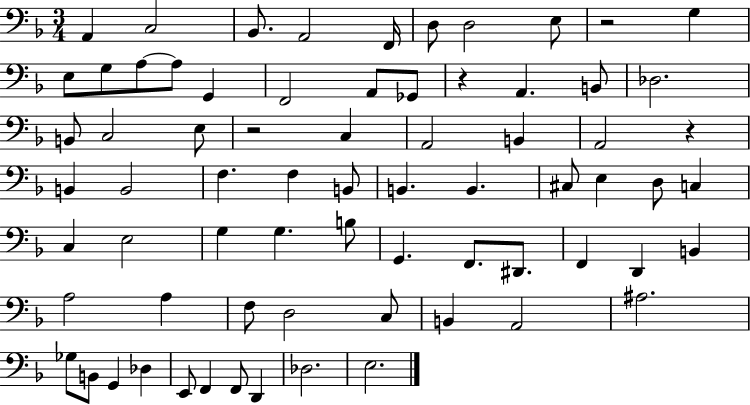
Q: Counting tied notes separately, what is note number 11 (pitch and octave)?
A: G3